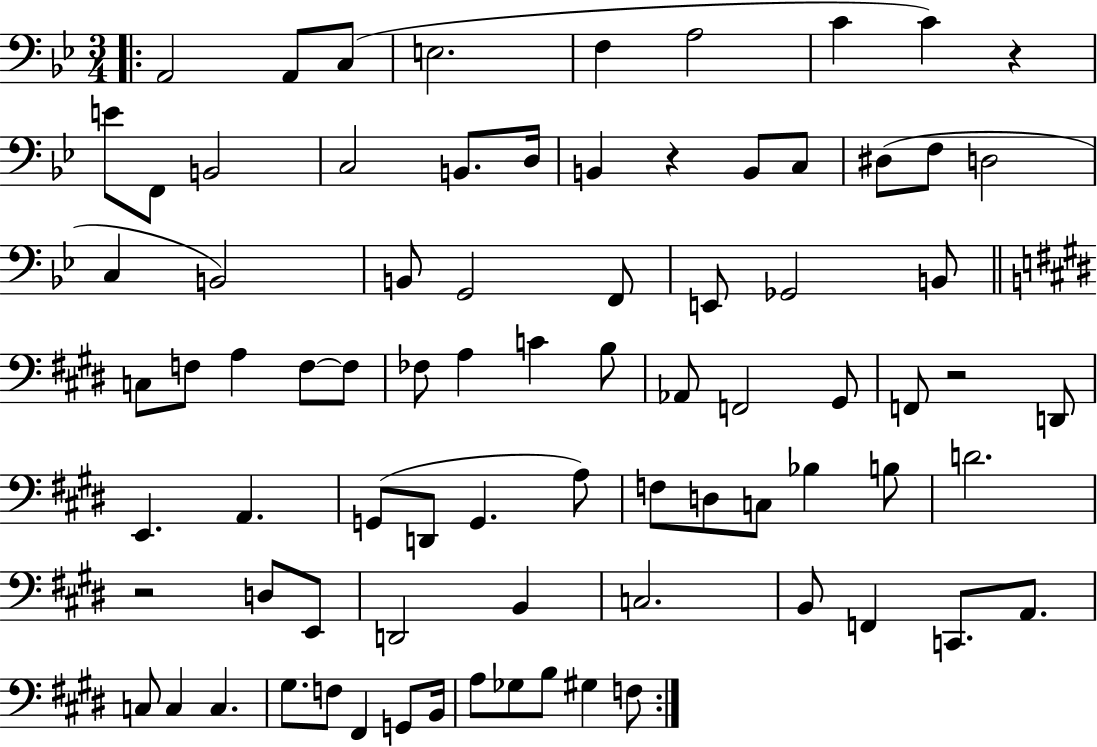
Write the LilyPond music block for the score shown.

{
  \clef bass
  \numericTimeSignature
  \time 3/4
  \key bes \major
  \repeat volta 2 { \bar ".|:" a,2 a,8 c8( | e2. | f4 a2 | c'4 c'4) r4 | \break e'8 f,8 b,2 | c2 b,8. d16 | b,4 r4 b,8 c8 | dis8( f8 d2 | \break c4 b,2) | b,8 g,2 f,8 | e,8 ges,2 b,8 | \bar "||" \break \key e \major c8 f8 a4 f8~ f8 | fes8 a4 c'4 b8 | aes,8 f,2 gis,8 | f,8 r2 d,8 | \break e,4. a,4. | g,8( d,8 g,4. a8) | f8 d8 c8 bes4 b8 | d'2. | \break r2 d8 e,8 | d,2 b,4 | c2. | b,8 f,4 c,8. a,8. | \break c8 c4 c4. | gis8. f8 fis,4 g,8 b,16 | a8 ges8 b8 gis4 f8 | }
}